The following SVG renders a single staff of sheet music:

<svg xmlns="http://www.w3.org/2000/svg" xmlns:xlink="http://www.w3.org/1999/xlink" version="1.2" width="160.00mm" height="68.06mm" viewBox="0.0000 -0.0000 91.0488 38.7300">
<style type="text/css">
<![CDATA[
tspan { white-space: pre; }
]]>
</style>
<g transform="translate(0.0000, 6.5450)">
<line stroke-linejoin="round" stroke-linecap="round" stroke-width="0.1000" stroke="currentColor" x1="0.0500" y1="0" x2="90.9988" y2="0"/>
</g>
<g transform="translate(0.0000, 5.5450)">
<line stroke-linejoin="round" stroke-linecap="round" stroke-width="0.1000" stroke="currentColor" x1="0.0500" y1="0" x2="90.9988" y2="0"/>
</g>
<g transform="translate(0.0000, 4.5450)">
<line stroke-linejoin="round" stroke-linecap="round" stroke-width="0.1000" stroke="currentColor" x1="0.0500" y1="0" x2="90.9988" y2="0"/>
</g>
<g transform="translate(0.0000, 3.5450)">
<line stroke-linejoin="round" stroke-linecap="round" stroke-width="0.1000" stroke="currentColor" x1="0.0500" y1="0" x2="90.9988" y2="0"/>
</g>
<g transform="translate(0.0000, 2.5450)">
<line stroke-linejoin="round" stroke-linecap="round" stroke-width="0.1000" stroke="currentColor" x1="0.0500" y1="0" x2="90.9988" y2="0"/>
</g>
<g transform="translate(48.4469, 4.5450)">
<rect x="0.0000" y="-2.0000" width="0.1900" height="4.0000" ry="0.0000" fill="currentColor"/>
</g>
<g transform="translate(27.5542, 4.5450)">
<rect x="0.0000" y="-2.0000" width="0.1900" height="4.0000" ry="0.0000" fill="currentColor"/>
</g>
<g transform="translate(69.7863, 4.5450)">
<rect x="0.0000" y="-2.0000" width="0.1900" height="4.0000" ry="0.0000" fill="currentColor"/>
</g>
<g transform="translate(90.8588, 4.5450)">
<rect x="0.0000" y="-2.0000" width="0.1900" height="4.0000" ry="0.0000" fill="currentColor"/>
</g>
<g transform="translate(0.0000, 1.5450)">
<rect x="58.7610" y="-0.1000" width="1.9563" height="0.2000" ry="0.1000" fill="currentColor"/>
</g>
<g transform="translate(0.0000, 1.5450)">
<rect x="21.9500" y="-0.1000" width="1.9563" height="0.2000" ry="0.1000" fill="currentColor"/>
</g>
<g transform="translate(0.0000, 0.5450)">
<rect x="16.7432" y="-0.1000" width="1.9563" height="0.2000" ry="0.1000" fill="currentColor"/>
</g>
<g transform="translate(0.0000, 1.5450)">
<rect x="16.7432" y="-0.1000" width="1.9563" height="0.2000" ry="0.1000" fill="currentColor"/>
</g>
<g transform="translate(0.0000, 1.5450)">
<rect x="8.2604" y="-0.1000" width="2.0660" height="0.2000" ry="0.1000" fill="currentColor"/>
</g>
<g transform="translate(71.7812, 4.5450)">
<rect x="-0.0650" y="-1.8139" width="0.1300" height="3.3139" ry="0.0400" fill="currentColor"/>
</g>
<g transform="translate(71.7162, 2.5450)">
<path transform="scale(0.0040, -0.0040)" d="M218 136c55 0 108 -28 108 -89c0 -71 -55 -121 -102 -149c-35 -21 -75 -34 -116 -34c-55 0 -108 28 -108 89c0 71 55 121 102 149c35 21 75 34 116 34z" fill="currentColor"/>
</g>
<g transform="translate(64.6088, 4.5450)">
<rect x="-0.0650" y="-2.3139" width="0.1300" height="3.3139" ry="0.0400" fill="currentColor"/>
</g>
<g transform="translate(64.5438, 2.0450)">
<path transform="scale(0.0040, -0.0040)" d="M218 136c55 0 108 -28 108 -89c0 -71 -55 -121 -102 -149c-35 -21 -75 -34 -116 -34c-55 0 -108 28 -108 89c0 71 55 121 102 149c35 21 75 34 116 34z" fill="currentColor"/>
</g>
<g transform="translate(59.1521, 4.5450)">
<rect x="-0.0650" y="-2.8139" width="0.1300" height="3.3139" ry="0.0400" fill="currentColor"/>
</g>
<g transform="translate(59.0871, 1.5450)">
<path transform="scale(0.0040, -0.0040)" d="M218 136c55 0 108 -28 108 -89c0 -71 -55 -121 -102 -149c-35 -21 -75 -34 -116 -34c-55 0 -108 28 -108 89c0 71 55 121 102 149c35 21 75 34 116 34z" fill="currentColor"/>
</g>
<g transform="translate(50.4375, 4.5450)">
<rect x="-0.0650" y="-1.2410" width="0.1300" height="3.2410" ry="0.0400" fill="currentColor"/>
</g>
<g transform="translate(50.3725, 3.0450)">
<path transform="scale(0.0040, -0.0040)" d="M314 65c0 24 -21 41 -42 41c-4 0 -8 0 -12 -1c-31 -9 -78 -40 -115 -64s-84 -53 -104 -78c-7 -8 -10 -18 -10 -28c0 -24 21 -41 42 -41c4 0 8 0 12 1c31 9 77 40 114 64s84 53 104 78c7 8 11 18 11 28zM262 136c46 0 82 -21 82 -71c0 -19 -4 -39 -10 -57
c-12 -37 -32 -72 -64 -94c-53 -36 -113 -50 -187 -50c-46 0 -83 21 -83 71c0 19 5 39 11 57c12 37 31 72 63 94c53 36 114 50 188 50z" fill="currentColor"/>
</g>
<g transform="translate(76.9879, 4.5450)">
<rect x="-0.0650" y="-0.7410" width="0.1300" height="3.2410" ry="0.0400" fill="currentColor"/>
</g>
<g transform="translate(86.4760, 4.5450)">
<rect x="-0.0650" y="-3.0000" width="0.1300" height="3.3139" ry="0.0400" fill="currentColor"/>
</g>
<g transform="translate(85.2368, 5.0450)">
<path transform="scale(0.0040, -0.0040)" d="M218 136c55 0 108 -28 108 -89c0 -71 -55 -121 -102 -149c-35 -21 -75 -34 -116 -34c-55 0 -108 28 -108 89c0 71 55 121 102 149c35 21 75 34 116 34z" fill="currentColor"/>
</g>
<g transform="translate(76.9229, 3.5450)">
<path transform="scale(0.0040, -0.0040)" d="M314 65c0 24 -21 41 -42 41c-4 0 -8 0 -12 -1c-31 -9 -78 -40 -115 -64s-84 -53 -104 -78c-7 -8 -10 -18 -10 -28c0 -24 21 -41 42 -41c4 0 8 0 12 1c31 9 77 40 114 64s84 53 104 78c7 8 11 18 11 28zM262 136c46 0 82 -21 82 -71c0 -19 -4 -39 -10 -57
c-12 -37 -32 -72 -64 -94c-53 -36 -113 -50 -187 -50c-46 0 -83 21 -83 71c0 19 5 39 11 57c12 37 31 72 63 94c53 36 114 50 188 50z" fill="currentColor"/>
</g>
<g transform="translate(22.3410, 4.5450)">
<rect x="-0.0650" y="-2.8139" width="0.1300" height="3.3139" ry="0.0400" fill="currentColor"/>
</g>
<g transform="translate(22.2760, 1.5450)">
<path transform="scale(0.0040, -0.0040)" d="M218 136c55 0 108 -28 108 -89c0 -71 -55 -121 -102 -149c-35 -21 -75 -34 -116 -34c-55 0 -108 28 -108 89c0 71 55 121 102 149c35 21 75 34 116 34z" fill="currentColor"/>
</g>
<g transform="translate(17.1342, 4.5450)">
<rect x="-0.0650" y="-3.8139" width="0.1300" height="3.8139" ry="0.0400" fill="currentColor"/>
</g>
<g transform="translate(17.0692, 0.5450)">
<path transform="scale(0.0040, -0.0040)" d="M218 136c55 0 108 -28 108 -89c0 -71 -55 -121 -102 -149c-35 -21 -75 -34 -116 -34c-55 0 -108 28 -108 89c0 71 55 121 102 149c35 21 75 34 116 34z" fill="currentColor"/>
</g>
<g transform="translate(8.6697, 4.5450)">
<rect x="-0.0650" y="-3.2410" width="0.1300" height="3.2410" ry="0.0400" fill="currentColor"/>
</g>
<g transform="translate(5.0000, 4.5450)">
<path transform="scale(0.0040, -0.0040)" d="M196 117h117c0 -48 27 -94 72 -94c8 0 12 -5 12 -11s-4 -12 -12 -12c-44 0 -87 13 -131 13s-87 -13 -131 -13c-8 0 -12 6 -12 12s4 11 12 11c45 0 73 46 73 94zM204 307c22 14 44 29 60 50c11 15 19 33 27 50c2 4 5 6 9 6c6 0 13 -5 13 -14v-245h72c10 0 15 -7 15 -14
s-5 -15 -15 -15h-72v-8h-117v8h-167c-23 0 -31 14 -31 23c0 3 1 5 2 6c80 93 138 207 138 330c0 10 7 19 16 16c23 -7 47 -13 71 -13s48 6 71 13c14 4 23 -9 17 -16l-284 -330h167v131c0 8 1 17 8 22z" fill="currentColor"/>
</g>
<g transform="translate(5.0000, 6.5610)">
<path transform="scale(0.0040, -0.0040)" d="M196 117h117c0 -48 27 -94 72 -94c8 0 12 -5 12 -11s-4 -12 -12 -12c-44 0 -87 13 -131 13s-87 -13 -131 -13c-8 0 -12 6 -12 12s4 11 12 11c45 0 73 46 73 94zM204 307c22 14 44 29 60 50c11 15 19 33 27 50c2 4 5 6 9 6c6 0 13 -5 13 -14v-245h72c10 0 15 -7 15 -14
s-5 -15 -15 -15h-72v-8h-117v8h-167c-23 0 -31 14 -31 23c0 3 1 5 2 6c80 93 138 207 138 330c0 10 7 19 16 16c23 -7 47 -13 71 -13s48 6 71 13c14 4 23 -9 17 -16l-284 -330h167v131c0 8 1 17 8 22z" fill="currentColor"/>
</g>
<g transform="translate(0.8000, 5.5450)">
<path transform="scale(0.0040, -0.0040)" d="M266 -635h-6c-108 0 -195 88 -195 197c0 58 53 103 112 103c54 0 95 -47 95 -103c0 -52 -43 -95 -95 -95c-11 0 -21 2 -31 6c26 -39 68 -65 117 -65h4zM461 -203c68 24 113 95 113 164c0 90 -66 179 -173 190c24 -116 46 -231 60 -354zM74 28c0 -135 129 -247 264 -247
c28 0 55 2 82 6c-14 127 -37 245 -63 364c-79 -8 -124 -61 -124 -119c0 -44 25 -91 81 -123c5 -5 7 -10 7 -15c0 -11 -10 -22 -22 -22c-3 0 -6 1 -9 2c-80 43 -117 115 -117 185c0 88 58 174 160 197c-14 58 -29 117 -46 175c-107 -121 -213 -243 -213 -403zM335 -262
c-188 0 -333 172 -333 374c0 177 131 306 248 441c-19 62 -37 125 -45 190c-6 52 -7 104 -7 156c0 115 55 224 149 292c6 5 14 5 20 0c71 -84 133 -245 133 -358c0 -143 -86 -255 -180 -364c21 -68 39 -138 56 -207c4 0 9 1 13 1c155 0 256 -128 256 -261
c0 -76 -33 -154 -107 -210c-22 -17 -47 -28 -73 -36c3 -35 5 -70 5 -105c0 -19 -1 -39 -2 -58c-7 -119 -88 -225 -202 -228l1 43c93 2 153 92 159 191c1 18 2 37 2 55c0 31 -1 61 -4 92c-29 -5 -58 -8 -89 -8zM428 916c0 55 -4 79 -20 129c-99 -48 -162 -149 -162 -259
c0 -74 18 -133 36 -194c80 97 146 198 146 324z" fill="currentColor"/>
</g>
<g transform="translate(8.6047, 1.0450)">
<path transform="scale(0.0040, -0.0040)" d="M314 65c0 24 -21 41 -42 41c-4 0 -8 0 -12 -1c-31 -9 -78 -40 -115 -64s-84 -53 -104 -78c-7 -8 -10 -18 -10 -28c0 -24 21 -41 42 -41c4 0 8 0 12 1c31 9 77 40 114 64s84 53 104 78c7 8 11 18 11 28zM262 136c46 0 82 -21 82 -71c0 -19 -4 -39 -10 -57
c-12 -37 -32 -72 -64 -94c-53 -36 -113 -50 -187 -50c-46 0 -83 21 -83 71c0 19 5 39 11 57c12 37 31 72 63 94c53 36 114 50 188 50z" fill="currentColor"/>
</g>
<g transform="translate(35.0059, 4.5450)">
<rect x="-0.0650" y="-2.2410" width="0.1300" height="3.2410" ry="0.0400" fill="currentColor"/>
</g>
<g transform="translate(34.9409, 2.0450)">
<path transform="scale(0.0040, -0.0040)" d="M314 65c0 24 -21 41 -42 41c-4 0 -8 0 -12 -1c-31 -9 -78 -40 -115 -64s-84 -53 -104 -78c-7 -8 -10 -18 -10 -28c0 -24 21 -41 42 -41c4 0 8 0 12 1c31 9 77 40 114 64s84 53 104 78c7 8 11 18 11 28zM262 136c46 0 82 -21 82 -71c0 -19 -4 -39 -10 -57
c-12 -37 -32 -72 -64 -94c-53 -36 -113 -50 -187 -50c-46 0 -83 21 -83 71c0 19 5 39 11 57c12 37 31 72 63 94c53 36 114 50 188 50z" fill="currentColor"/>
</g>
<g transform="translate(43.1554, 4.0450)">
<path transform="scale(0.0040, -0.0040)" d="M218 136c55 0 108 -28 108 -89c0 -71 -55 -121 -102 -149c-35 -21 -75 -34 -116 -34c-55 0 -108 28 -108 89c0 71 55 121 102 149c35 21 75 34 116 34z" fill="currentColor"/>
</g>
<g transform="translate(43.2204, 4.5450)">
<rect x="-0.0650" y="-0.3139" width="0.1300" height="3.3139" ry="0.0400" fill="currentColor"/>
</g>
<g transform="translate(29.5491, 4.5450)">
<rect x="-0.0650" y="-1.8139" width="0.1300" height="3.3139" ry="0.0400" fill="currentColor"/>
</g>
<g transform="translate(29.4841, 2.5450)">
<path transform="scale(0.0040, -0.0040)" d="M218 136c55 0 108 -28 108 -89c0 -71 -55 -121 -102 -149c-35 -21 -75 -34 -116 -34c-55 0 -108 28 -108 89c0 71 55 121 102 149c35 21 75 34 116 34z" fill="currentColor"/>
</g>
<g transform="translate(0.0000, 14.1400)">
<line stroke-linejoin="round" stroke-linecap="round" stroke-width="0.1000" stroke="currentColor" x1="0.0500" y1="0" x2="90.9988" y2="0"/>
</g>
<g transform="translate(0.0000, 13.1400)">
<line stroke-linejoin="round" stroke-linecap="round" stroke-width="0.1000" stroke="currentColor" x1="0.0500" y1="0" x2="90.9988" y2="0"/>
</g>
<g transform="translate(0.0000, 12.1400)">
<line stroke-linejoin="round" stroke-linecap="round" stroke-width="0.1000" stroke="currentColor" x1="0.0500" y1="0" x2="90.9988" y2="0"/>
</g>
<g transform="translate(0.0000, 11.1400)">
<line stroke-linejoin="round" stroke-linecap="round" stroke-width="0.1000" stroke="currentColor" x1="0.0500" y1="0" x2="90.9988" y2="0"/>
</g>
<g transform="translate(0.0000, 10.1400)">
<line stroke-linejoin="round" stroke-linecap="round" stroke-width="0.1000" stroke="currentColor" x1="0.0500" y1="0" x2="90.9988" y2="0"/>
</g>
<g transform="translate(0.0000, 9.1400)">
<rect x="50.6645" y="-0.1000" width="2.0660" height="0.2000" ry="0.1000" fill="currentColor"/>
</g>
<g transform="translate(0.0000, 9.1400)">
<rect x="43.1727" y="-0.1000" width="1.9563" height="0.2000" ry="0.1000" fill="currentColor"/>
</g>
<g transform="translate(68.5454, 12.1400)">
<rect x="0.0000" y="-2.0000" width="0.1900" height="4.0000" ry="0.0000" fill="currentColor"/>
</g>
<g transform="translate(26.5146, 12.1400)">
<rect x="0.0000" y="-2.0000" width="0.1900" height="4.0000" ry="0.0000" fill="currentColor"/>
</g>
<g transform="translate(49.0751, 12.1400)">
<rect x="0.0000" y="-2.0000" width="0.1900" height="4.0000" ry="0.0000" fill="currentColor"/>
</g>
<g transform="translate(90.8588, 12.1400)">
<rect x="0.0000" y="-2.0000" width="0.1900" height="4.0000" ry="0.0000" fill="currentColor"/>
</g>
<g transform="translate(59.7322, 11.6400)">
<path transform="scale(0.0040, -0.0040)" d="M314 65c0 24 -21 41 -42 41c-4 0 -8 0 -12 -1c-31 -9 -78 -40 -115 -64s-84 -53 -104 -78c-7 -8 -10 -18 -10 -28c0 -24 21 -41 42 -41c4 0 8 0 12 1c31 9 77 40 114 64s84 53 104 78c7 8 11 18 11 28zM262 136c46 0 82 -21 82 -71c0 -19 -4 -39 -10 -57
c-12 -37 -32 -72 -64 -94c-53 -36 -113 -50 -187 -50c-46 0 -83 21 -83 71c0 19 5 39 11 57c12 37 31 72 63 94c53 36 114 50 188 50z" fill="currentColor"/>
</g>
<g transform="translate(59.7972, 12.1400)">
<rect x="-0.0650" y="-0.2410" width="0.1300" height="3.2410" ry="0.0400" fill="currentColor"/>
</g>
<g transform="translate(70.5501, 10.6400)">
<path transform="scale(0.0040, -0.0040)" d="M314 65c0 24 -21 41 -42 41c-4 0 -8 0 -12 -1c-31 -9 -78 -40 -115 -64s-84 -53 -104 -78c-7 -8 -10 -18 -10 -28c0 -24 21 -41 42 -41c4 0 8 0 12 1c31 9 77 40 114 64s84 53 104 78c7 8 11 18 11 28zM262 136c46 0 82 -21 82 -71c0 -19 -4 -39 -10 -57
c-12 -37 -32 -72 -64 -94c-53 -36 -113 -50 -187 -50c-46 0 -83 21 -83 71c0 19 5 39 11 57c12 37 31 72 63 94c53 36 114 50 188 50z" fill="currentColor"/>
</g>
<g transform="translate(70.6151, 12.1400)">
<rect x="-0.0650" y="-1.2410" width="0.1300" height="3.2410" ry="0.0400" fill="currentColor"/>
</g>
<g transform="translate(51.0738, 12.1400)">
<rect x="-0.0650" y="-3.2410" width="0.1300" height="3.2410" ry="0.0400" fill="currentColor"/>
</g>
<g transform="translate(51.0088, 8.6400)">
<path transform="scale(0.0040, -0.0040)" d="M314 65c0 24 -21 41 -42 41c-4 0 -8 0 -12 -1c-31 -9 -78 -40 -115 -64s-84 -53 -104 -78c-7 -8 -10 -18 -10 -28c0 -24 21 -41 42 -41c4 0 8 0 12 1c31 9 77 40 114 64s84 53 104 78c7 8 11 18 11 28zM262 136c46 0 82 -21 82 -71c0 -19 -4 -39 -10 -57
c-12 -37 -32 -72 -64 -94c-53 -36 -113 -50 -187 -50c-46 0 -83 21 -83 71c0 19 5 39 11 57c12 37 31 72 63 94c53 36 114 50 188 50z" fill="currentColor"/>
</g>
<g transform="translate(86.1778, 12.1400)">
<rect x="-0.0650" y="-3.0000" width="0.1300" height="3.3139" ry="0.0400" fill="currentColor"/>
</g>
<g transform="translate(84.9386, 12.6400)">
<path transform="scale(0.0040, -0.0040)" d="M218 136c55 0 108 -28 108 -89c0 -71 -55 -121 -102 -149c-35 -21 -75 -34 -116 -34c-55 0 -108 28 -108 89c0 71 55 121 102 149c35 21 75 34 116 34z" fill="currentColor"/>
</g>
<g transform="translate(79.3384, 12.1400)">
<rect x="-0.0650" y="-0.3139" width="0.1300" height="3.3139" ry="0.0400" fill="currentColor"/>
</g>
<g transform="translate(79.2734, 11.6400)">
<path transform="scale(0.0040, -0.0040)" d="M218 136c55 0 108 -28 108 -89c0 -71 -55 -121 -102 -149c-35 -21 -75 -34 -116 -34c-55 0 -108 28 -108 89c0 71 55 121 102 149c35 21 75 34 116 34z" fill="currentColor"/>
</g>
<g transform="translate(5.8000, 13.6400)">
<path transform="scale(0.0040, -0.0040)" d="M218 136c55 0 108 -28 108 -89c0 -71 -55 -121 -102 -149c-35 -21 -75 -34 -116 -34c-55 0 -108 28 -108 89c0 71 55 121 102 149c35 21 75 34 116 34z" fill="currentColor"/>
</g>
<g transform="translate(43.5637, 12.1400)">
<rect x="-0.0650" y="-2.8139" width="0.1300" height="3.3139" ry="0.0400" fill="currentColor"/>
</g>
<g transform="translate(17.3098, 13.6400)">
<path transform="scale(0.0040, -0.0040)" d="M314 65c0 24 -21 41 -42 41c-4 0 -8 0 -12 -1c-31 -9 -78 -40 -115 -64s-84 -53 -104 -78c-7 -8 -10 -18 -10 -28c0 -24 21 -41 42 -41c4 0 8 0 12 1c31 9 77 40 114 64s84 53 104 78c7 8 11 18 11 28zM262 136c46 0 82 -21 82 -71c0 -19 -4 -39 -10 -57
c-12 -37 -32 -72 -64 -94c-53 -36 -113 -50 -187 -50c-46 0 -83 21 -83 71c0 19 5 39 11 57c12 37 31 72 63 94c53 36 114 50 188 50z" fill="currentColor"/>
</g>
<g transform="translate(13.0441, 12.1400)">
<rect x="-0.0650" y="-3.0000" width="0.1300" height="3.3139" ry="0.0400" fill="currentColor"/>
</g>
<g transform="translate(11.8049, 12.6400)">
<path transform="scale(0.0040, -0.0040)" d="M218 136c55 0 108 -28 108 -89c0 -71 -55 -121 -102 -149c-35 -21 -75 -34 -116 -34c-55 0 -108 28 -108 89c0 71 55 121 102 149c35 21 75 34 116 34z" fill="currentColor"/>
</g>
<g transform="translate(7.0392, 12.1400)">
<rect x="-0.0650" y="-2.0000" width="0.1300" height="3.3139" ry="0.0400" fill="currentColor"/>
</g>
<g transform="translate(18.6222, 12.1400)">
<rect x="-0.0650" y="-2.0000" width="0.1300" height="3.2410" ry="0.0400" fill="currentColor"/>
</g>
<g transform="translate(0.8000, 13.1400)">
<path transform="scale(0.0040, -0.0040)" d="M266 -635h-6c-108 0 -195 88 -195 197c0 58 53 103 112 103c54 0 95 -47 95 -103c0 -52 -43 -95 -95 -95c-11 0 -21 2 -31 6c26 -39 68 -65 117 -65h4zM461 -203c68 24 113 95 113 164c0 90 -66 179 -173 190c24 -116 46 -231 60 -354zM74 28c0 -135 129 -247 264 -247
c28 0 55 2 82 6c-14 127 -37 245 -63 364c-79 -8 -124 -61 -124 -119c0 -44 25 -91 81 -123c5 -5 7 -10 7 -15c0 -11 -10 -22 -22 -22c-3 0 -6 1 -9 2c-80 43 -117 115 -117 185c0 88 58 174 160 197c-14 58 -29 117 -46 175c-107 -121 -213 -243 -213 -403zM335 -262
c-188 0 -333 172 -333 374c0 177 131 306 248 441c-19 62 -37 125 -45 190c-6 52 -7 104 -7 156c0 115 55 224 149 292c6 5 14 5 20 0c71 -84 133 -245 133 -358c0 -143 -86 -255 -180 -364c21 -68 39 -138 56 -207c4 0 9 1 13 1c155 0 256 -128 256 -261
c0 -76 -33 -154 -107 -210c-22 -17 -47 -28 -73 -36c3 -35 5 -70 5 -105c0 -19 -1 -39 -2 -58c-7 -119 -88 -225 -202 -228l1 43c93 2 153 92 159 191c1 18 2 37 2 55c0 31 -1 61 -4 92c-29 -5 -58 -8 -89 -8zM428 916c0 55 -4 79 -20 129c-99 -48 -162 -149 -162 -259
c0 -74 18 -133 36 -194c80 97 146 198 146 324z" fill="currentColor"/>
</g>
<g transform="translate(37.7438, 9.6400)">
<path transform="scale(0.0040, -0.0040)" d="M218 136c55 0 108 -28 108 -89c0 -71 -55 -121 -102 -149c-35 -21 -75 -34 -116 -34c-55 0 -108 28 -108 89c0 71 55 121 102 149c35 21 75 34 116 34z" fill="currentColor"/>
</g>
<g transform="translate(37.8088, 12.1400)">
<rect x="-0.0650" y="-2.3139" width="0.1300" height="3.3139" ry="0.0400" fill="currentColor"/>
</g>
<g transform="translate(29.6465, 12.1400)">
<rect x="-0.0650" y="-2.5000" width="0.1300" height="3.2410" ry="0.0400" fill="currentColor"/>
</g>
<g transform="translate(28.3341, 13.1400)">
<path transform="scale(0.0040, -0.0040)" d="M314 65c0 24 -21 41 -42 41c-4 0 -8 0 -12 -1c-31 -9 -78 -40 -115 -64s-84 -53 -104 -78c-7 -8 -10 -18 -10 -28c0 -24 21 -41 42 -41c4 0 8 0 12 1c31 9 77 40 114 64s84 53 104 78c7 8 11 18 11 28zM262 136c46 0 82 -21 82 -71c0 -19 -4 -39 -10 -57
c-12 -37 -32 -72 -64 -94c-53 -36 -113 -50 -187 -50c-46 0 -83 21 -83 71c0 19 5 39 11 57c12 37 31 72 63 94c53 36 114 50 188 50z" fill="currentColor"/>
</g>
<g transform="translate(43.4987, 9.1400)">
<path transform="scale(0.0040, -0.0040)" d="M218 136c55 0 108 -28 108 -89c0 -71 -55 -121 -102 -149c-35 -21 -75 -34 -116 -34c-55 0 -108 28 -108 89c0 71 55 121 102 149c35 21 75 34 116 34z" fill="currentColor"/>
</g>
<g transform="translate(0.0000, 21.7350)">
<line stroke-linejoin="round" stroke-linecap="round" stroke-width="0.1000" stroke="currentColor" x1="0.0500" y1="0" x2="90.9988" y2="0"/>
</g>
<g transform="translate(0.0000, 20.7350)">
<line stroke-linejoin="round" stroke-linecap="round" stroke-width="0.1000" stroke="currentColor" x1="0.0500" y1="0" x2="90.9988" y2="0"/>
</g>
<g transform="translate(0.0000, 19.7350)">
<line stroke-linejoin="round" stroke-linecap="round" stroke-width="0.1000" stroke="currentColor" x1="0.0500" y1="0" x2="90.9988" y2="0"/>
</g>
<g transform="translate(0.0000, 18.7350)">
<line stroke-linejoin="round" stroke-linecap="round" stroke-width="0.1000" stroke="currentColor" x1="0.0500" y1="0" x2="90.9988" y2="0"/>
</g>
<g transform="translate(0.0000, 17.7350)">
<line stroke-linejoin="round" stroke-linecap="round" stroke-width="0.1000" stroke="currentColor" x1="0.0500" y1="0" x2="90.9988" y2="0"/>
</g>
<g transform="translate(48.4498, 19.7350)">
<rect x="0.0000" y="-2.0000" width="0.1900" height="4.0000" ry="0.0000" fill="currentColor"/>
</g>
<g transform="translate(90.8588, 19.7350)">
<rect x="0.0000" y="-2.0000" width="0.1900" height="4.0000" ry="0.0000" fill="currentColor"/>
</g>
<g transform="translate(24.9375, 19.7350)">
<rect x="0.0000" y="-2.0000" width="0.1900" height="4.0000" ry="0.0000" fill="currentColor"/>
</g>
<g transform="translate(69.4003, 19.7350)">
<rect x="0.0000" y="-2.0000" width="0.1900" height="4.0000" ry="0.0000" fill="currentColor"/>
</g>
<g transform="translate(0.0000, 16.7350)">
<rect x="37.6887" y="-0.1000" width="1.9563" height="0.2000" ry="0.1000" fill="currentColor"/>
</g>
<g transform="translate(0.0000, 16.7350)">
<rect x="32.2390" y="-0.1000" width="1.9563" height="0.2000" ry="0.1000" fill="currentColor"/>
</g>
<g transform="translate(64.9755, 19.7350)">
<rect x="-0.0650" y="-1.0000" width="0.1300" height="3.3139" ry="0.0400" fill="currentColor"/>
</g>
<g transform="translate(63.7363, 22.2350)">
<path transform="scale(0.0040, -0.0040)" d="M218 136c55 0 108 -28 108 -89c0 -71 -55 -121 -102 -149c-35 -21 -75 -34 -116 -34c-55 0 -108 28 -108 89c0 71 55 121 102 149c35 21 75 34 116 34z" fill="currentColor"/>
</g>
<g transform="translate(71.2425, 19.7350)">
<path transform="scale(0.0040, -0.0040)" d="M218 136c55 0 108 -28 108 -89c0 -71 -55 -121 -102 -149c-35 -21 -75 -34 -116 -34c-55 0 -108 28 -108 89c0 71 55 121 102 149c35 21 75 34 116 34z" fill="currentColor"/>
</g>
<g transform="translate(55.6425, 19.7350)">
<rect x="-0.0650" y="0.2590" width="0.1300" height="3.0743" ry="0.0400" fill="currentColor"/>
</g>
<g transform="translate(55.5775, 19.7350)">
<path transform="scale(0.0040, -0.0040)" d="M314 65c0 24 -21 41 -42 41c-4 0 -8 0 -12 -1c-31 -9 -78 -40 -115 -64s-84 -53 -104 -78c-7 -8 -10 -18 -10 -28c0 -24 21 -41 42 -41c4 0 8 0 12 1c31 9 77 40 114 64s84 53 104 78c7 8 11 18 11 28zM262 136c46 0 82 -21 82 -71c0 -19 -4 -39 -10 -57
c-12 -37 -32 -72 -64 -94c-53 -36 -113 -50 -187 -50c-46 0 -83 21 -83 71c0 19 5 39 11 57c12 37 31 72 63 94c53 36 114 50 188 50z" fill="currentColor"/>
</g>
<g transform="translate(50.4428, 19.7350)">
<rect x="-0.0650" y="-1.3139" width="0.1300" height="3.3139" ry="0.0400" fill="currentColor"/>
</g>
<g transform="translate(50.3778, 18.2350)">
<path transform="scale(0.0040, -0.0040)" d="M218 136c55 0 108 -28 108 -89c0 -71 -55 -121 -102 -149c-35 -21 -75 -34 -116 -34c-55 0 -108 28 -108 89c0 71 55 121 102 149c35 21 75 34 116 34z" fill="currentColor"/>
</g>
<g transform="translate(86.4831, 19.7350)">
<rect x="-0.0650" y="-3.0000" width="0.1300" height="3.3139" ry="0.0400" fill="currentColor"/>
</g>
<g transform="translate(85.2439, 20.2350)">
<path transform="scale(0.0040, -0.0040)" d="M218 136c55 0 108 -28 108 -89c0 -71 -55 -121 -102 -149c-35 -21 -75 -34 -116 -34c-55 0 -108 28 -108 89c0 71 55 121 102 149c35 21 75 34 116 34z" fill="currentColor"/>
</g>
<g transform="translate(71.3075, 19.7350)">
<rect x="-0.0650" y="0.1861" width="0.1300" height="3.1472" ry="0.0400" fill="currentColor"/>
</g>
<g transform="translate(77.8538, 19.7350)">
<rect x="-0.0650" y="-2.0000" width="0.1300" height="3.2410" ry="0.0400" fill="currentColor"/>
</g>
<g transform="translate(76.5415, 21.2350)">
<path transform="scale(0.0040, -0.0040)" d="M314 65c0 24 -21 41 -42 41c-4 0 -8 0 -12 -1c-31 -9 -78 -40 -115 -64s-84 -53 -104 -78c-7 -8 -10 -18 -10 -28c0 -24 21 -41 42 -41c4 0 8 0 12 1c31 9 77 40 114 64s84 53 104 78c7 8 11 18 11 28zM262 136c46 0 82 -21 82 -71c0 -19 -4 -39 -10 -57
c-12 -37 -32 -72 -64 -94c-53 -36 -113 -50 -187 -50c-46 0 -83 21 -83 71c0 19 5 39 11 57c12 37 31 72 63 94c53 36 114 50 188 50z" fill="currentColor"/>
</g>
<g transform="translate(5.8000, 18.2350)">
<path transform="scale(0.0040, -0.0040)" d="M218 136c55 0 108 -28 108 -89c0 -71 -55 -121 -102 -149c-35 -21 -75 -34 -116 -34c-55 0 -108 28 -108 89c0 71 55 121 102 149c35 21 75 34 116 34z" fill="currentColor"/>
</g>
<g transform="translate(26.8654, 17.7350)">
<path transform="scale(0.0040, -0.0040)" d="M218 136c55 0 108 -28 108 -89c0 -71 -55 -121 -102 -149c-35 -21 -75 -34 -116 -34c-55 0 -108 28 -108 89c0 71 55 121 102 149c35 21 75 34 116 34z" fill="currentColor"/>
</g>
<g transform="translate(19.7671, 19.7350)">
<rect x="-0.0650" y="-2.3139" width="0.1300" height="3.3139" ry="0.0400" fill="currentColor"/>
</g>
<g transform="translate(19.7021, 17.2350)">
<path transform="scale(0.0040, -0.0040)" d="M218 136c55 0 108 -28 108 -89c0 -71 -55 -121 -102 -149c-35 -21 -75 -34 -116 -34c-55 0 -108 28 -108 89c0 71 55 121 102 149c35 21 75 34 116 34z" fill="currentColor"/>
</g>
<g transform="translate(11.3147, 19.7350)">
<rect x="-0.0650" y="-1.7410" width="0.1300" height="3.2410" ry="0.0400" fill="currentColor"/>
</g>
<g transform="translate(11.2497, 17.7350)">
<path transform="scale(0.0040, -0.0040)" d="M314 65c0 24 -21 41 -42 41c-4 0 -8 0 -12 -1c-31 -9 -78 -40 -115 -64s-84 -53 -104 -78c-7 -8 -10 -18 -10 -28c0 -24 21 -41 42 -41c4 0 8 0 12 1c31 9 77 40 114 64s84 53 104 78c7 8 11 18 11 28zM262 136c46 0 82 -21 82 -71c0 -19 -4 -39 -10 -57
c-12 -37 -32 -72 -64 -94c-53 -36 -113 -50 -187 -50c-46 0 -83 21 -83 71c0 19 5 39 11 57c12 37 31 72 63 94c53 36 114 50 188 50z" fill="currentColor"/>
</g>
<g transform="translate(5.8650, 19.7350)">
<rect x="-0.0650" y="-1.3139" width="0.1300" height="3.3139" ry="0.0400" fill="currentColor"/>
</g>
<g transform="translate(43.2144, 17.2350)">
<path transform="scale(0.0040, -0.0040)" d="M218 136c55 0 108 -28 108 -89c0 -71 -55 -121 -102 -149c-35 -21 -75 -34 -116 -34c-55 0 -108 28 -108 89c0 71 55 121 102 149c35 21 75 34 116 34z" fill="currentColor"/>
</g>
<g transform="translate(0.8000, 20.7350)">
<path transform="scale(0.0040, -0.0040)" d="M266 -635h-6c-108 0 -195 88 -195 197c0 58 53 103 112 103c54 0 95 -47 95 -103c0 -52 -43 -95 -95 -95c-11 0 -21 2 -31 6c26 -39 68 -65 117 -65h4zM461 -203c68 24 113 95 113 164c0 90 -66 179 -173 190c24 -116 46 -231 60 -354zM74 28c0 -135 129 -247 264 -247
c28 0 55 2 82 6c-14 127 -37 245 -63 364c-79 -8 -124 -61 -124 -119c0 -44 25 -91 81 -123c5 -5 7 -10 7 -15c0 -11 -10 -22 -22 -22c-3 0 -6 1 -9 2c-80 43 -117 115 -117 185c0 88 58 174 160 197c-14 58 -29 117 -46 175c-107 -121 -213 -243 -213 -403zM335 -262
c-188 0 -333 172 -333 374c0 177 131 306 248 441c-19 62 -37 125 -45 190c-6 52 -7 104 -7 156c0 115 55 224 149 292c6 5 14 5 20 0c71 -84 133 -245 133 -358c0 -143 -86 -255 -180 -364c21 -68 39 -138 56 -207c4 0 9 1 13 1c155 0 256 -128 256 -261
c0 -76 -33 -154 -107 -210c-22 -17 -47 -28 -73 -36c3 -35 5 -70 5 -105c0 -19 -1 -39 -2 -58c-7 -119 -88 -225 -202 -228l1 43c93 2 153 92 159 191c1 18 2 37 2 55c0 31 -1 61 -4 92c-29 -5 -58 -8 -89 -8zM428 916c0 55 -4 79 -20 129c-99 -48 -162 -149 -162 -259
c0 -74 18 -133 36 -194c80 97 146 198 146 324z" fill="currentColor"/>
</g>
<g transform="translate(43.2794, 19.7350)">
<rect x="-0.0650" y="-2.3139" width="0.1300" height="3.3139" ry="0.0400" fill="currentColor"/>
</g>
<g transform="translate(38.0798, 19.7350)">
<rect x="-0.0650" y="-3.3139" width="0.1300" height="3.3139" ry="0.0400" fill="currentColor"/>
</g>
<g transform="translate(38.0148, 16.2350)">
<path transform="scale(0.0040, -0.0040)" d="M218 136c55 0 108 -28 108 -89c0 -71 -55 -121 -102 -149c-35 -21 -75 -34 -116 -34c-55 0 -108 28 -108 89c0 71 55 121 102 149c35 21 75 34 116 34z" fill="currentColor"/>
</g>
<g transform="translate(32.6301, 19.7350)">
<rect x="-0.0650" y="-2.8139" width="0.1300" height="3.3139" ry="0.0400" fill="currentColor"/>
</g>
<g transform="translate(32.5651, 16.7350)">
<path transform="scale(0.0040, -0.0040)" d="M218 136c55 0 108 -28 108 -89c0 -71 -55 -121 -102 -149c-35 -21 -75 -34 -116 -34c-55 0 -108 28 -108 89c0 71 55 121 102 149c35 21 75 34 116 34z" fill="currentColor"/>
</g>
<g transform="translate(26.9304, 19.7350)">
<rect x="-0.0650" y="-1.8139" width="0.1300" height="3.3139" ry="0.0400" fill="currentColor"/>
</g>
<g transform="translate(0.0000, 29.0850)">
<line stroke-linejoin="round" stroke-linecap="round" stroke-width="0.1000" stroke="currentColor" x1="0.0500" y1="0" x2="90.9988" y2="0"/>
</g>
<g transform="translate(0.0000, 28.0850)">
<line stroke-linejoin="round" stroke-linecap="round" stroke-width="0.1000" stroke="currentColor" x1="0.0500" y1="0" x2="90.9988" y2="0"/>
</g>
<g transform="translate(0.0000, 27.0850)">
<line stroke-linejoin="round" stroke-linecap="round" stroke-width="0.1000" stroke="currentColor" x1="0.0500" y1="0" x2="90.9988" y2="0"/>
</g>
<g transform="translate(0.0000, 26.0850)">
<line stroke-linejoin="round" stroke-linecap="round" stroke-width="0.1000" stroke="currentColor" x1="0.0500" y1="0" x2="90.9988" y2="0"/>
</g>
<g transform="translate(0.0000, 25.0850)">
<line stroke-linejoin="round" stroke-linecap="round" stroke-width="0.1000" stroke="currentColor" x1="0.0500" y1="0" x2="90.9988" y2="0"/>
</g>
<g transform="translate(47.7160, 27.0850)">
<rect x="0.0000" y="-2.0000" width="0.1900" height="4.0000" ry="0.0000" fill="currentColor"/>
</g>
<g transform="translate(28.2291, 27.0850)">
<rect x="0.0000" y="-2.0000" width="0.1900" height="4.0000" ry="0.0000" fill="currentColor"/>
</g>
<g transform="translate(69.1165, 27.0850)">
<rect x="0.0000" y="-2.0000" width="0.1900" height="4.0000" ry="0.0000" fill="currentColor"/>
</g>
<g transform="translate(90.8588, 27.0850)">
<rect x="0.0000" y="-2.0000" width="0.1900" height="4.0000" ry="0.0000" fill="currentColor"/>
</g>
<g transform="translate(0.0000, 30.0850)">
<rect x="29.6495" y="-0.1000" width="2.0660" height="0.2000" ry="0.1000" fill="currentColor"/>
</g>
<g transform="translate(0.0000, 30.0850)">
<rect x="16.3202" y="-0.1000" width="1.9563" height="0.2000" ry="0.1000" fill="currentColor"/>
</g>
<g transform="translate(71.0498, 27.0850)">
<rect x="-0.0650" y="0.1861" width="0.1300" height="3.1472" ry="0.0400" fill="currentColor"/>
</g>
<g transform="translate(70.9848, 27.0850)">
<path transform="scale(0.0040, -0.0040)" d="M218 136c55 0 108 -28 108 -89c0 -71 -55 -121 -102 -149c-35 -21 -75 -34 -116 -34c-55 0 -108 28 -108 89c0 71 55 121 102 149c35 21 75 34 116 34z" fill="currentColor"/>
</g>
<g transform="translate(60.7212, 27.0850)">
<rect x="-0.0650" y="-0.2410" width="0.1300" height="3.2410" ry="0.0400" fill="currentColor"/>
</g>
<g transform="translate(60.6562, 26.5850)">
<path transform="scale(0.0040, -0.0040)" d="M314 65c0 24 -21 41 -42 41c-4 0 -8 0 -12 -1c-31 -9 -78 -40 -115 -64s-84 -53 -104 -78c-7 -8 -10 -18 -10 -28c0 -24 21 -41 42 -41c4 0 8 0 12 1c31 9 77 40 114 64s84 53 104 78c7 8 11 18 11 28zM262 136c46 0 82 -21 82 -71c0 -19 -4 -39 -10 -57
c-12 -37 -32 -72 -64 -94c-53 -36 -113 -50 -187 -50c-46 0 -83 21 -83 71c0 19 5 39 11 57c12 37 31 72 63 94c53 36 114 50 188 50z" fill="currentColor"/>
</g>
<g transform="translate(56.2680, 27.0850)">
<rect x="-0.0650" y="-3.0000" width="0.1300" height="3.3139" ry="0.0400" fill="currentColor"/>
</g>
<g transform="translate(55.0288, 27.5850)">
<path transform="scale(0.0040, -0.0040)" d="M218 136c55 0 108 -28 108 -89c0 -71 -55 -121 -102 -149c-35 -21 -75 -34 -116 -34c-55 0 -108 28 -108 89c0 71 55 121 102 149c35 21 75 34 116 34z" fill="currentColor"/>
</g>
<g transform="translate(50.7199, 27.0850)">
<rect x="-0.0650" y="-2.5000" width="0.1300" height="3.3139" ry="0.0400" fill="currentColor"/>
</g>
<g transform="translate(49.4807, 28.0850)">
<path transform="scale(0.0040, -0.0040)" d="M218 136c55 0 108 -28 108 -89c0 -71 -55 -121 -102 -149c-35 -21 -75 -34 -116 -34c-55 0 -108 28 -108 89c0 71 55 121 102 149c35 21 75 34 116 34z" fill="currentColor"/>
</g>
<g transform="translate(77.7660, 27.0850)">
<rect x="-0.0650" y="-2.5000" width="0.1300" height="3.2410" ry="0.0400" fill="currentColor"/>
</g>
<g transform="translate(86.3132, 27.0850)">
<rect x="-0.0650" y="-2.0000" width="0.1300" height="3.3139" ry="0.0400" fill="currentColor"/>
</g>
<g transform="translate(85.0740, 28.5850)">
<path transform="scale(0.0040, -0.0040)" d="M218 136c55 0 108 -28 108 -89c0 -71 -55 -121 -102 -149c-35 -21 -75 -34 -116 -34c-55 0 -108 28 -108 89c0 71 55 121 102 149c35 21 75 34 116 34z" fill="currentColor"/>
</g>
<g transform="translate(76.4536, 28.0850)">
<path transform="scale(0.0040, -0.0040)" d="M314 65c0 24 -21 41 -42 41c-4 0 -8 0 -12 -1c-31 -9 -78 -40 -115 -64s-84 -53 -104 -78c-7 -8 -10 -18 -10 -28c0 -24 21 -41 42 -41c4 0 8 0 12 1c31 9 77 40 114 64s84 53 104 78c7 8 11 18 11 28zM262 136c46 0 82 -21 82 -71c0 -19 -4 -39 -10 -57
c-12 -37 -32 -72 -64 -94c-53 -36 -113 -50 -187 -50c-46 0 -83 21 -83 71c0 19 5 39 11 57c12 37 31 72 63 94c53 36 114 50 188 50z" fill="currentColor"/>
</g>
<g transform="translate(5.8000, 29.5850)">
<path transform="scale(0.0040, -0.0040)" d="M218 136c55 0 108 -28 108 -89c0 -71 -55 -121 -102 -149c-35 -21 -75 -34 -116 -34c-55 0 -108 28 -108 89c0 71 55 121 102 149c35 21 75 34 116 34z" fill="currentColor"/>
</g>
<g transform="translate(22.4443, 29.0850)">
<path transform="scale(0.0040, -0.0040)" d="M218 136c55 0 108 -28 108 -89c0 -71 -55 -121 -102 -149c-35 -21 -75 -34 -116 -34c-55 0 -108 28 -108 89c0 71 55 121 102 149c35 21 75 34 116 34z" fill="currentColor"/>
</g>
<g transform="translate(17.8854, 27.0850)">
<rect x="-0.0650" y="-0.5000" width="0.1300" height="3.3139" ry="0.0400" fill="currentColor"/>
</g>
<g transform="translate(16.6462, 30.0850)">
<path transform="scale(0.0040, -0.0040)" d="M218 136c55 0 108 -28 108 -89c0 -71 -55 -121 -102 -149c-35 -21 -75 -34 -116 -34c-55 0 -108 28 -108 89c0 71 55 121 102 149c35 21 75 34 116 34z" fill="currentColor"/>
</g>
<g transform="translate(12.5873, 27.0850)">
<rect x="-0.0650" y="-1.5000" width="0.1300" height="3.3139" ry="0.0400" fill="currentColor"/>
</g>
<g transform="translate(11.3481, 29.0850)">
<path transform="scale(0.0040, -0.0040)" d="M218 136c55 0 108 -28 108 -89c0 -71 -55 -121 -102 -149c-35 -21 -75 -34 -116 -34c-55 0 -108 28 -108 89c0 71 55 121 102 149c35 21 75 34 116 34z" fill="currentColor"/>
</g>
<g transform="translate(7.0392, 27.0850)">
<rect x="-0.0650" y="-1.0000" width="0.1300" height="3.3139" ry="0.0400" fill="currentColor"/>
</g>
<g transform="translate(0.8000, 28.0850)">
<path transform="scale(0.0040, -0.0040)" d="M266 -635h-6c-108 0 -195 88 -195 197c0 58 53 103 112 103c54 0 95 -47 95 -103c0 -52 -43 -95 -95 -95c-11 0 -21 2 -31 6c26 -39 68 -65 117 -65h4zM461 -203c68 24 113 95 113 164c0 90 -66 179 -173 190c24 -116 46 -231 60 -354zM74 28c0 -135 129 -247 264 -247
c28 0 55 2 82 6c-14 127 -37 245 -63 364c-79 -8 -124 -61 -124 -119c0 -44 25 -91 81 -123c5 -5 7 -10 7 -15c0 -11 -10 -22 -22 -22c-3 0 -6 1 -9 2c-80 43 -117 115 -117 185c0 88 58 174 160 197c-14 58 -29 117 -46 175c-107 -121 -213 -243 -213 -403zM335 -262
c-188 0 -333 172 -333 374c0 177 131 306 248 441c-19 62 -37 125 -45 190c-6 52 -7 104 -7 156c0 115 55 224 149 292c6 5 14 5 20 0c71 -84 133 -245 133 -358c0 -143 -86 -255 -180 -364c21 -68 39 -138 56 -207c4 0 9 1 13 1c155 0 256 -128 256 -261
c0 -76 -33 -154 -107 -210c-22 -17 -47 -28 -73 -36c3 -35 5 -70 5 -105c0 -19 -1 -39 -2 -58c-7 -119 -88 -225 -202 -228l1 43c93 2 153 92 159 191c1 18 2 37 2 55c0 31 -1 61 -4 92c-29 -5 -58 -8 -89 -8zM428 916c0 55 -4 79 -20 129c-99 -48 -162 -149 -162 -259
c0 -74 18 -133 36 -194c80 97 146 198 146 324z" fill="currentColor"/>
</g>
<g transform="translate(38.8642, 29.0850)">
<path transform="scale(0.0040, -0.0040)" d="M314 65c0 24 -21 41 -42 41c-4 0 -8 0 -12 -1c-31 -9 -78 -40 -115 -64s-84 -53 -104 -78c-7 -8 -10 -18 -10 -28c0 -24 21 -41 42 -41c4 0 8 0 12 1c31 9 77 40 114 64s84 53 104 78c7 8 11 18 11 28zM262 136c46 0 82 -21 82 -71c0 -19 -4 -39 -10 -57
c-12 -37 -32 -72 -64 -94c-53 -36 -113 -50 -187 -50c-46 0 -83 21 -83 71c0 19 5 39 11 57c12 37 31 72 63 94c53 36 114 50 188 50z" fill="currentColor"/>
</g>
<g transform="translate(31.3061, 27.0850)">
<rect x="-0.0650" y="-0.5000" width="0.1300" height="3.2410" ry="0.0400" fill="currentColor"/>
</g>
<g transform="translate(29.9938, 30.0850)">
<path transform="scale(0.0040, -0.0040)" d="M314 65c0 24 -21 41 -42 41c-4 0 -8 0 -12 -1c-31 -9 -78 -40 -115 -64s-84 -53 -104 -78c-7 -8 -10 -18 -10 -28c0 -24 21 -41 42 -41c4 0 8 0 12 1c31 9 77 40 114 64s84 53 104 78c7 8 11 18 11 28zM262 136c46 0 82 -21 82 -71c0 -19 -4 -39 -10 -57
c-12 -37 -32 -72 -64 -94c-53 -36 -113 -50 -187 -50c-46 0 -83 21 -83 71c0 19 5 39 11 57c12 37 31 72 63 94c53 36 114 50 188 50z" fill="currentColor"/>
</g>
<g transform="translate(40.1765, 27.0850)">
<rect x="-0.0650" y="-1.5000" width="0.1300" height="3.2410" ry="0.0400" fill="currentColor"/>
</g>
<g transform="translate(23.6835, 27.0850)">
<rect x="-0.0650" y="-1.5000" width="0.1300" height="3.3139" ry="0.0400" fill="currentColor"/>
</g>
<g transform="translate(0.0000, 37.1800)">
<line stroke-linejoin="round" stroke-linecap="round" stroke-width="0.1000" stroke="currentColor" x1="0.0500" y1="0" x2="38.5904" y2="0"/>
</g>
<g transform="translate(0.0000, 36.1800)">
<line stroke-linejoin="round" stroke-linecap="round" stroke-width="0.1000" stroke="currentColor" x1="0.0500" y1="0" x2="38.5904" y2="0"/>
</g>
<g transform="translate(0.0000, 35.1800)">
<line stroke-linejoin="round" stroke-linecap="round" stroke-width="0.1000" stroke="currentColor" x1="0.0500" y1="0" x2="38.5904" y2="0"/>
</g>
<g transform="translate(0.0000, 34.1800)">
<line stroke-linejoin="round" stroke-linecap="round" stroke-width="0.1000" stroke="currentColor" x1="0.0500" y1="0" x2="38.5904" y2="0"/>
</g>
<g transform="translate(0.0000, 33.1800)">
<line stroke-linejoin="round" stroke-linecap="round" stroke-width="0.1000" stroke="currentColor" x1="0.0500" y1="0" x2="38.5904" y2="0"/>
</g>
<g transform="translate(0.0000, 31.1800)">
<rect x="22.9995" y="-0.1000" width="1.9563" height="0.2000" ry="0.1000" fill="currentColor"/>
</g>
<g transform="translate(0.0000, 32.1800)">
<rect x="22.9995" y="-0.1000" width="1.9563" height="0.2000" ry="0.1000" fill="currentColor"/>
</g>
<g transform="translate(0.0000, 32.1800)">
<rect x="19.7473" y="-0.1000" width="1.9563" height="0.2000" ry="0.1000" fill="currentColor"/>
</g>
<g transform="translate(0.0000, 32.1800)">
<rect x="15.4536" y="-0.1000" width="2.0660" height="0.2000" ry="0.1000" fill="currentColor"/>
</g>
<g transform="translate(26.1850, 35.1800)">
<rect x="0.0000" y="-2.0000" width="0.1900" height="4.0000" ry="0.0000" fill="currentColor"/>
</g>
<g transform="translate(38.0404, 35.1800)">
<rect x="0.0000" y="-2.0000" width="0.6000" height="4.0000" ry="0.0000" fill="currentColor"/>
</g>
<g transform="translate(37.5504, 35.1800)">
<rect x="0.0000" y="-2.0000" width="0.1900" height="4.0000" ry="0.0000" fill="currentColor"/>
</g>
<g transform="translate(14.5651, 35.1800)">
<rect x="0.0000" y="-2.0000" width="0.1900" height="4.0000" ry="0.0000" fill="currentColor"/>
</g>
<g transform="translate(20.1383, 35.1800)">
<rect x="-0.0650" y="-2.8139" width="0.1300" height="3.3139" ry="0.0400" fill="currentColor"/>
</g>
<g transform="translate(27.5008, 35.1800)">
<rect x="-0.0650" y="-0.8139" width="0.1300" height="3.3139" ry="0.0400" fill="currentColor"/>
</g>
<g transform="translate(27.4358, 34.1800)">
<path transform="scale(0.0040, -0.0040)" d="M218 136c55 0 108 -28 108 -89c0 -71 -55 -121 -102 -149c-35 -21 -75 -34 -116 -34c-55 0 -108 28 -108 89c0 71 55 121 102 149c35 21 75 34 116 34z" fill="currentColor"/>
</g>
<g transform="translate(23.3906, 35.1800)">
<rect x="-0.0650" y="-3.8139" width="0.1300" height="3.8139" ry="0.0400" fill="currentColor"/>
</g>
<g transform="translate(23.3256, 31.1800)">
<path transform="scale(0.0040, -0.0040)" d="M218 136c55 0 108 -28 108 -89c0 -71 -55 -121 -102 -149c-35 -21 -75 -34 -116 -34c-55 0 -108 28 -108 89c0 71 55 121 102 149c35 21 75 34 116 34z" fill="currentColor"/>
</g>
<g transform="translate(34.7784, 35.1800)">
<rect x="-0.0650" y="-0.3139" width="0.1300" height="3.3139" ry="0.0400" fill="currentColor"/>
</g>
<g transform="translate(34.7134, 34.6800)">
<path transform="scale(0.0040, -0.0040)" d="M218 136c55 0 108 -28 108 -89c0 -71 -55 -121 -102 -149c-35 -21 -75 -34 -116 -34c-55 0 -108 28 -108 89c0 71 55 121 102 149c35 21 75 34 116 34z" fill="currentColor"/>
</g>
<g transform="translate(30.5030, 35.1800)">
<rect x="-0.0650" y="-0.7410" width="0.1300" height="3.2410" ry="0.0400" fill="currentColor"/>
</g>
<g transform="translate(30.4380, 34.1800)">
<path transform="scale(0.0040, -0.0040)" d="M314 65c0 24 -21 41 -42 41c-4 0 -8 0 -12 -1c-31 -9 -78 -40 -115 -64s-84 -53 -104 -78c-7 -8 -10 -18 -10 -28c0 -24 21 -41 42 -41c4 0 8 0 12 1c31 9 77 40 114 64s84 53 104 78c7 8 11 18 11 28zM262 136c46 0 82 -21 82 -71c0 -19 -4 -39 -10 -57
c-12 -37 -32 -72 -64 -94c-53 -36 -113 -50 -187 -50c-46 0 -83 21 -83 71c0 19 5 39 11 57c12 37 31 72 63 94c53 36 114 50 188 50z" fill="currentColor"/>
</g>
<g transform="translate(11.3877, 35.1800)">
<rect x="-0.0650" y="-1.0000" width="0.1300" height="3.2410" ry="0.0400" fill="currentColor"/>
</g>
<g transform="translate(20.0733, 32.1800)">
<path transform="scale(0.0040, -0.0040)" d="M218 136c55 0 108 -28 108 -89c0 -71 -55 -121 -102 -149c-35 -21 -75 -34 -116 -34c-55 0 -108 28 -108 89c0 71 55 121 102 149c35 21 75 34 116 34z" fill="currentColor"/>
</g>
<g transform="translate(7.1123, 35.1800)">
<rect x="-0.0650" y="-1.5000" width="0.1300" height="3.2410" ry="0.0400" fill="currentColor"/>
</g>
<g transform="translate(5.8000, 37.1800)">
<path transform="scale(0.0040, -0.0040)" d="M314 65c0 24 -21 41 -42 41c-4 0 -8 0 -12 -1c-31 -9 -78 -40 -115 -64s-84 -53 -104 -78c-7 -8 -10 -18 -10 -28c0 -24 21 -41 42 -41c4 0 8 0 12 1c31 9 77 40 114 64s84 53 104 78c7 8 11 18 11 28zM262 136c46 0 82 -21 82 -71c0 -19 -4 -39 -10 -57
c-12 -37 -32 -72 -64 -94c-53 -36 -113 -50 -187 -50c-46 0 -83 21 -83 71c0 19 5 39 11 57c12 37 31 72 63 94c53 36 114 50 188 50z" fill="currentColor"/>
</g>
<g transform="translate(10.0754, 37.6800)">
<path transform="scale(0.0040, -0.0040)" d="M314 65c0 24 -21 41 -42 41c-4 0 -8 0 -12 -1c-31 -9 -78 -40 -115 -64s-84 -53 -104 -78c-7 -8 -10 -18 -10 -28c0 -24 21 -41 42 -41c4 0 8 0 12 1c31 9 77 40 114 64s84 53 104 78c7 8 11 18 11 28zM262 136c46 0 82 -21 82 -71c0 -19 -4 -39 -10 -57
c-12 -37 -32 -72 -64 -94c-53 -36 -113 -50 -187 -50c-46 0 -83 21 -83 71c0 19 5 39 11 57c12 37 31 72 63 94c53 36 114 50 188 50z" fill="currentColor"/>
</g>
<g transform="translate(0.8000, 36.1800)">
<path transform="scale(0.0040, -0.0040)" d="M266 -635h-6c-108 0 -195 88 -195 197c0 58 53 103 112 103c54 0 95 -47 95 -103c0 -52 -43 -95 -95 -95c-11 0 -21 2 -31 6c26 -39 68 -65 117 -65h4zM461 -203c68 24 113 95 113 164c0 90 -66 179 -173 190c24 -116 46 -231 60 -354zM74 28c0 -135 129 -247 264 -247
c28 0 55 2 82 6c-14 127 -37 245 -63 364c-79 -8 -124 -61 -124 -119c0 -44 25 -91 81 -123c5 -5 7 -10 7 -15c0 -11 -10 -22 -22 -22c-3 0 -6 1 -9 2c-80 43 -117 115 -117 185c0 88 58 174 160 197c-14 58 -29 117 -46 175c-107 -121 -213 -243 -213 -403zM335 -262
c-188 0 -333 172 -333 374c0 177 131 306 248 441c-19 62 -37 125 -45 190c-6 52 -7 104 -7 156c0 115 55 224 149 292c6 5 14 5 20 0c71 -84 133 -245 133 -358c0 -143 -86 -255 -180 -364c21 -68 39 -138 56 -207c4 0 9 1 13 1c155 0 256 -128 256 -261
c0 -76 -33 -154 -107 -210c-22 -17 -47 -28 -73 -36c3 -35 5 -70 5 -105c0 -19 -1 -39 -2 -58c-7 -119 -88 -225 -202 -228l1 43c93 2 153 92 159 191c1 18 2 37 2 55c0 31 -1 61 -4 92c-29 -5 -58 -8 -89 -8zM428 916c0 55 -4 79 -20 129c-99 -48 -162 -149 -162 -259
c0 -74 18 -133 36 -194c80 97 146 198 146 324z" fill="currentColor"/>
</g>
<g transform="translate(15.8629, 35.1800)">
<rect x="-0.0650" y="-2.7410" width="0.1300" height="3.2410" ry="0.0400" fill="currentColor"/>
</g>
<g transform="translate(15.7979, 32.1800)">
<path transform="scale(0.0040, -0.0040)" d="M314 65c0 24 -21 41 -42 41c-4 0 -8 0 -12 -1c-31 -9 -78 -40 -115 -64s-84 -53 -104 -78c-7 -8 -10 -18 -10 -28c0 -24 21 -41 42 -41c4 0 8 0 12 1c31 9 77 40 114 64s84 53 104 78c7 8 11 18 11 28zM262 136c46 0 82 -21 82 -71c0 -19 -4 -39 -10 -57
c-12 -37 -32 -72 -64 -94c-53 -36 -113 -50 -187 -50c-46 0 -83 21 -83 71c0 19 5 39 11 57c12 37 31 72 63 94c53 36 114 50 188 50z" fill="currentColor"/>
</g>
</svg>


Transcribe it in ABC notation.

X:1
T:
M:4/4
L:1/8
K:C
b4 c'2 a2 | f2 g4 c2 | e4 a2 g2 | f2 d4 A2 |
F2 A2 F4 | G4 g2 a2 | b4 c4 | e4 c2 A2 |
e2 f4 g2 | f2 a2 b2 g2 | e2 B4 D2 | B2 F4 A2 |
D2 E2 C2 E2 | C4 E4 | G2 A2 c4 | B2 G4 F2 |
E4 D4 | a4 a2 c'2 | d2 d4 c2 |]